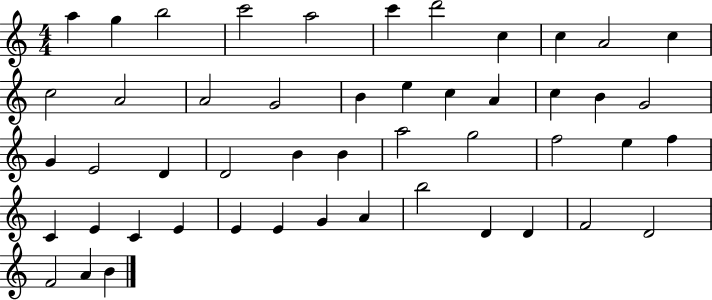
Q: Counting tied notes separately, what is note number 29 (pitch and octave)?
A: A5